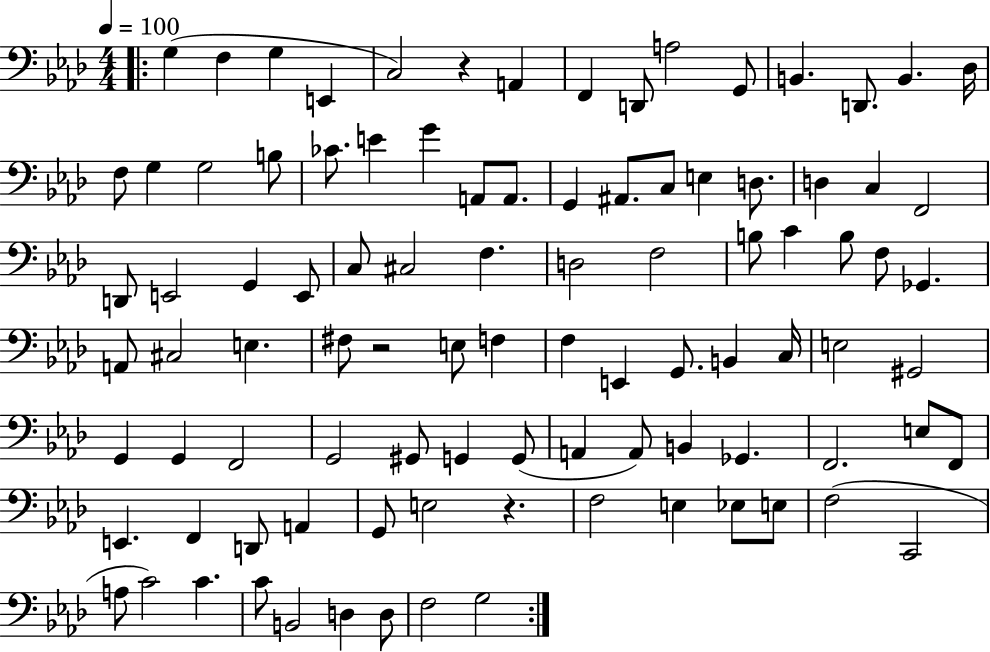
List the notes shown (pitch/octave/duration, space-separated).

G3/q F3/q G3/q E2/q C3/h R/q A2/q F2/q D2/e A3/h G2/e B2/q. D2/e. B2/q. Db3/s F3/e G3/q G3/h B3/e Cb4/e. E4/q G4/q A2/e A2/e. G2/q A#2/e. C3/e E3/q D3/e. D3/q C3/q F2/h D2/e E2/h G2/q E2/e C3/e C#3/h F3/q. D3/h F3/h B3/e C4/q B3/e F3/e Gb2/q. A2/e C#3/h E3/q. F#3/e R/h E3/e F3/q F3/q E2/q G2/e. B2/q C3/s E3/h G#2/h G2/q G2/q F2/h G2/h G#2/e G2/q G2/e A2/q A2/e B2/q Gb2/q. F2/h. E3/e F2/e E2/q. F2/q D2/e A2/q G2/e E3/h R/q. F3/h E3/q Eb3/e E3/e F3/h C2/h A3/e C4/h C4/q. C4/e B2/h D3/q D3/e F3/h G3/h